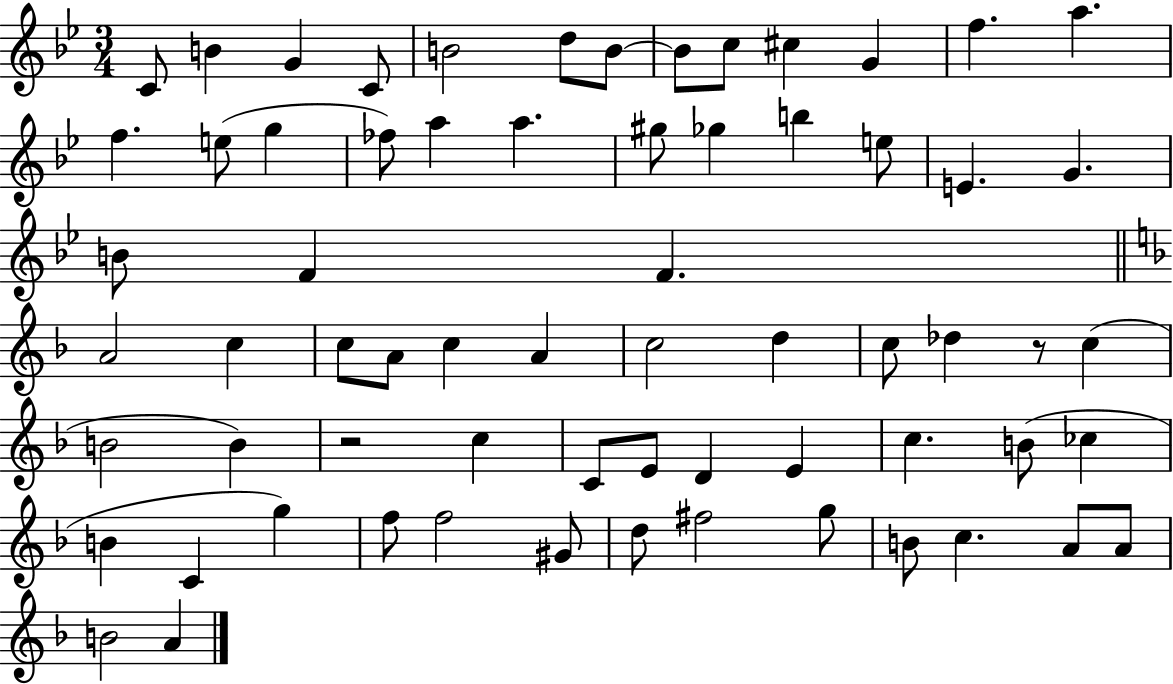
X:1
T:
M:3/4
L:1/8
K:Bb
C =B2 G2 C | =B4 d =B- | =B c ^c2 G2 | f3 a3 |
f3 (=e g2 | _f) a2 a3 | ^g _g2 =b2 =e | =E3 G3 |
=B F2 F3 ||
K:F
A4 c2 | c A c2 A2 | c4 d2 | c _d2 z (c2 |
=B4 =B2) | z4 c2 | C E D2 E2 | c3 (=B _c2 |
=B2 C2 g2) | f f4 ^G | d ^f4 g | =B c3 A A |
=B4 A2 |]